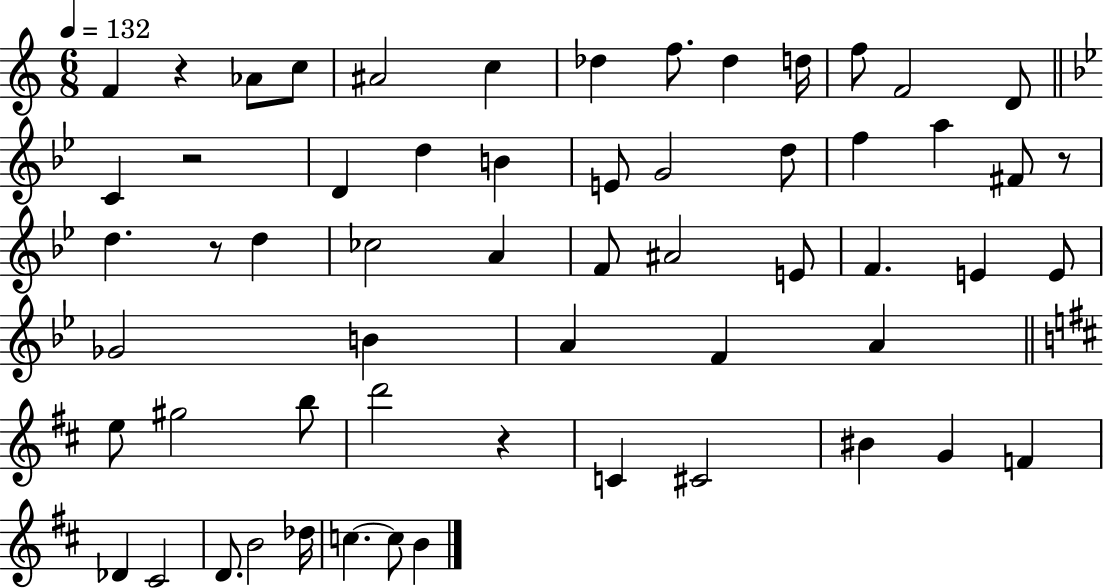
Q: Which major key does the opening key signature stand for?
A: C major